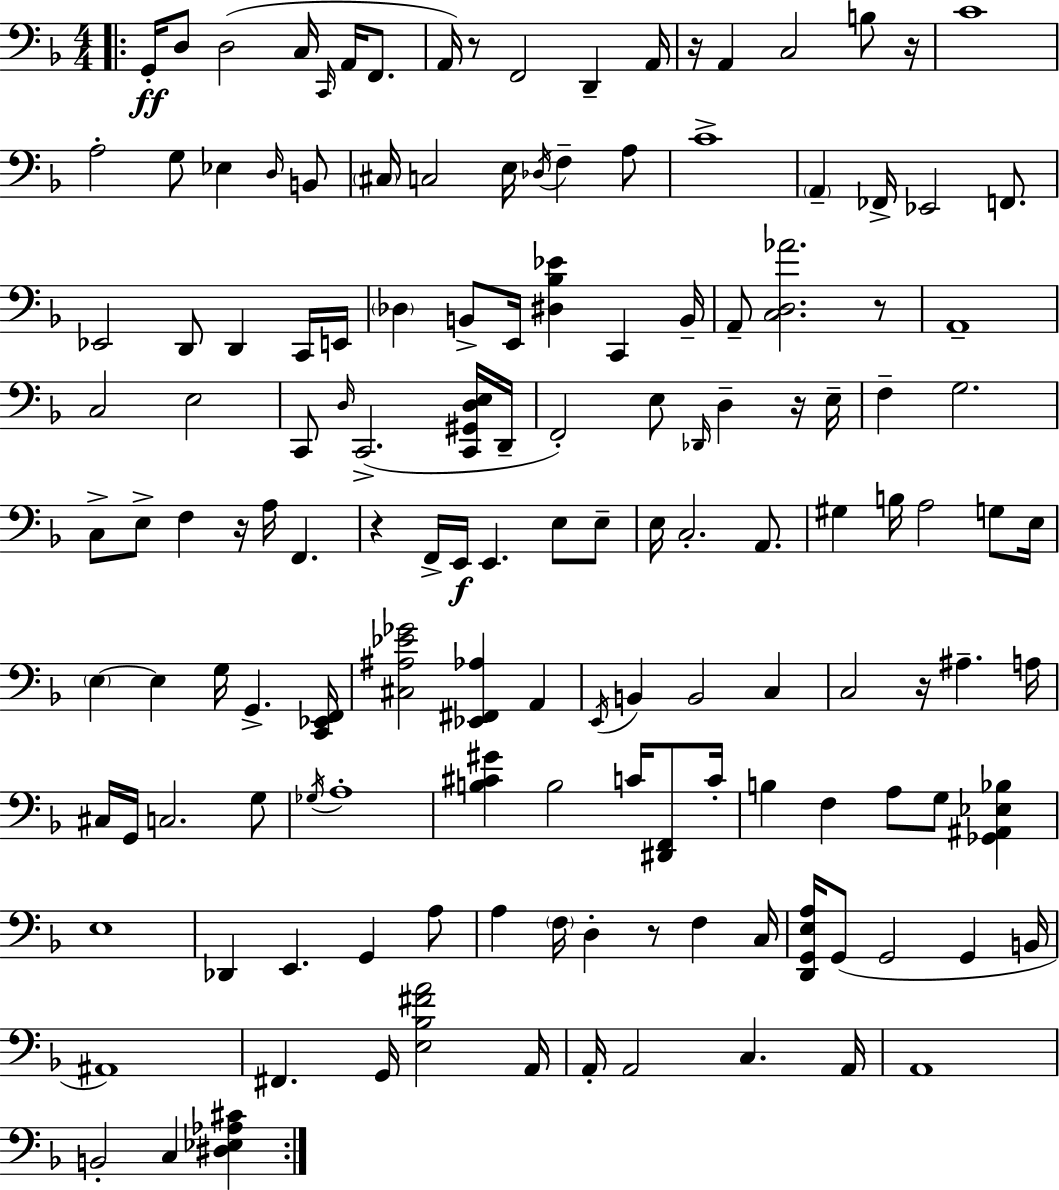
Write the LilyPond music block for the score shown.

{
  \clef bass
  \numericTimeSignature
  \time 4/4
  \key d \minor
  \repeat volta 2 { \bar ".|:" g,16-.\ff d8 d2( c16 \grace { c,16 } a,16 f,8. | a,16) r8 f,2 d,4-- a,16 | r16 a,4 c2 b8 r16 | c'1 | \break a2-. g8 ees4 \grace { d16 } b,8 | \parenthesize cis16 c2 e16 \acciaccatura { des16 } f4-- a8 | c'1-> | \parenthesize a,4-- fes,16-> ees,2 f,8. | \break ees,2 d,8 d,4 c,16 e,16 | \parenthesize des4 b,8-> e,16 <dis bes ees'>4 c,4 b,16-- | a,8-- <c d aes'>2. r8 | a,1-- | \break c2 e2 | c,8 \grace { d16 }( c,2.-> <c, gis, d e>16 d,16-- | f,2-.) e8 \grace { des,16 } d4-- r16 e16-- | f4-- g2. | \break c8-> e8-> f4 r16 a16 f,4. | r4 f,16-> e,16\f e,4. e8 e8-- | e16 c2.-. a,8. | gis4 b16 a2 g8 e16 | \break \parenthesize e4~ e4 g16 g,4.-> <c, ees, f,>16 | <cis ais ees' ges'>2 <ees, fis, aes>4 a,4 | \acciaccatura { e,16 } b,4 b,2 c4 | c2 r16 ais4.-- a16 | \break cis16 g,16 c2. g8 | \acciaccatura { ges16 } a1-. | <b cis' gis'>4 b2 c'16 <dis, f,>8 c'16-. | b4 f4 a8 g8 <ges, ais, ees bes>4 | \break e1 | des,4 e,4. g,4 a8 | a4 \parenthesize f16 d4-. r8 f4 c16 | <d, g, e a>16 g,8( g,2 g,4 b,16 | \break ais,1) | fis,4. g,16 <e bes fis' a'>2 a,16 | a,16-. a,2 c4. a,16 | a,1 | \break b,2-. c4 <dis ees aes cis'>4 | }
}